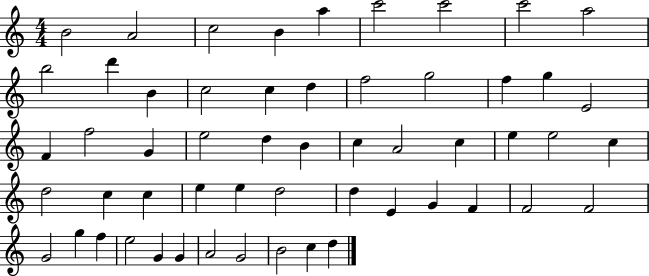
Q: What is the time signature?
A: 4/4